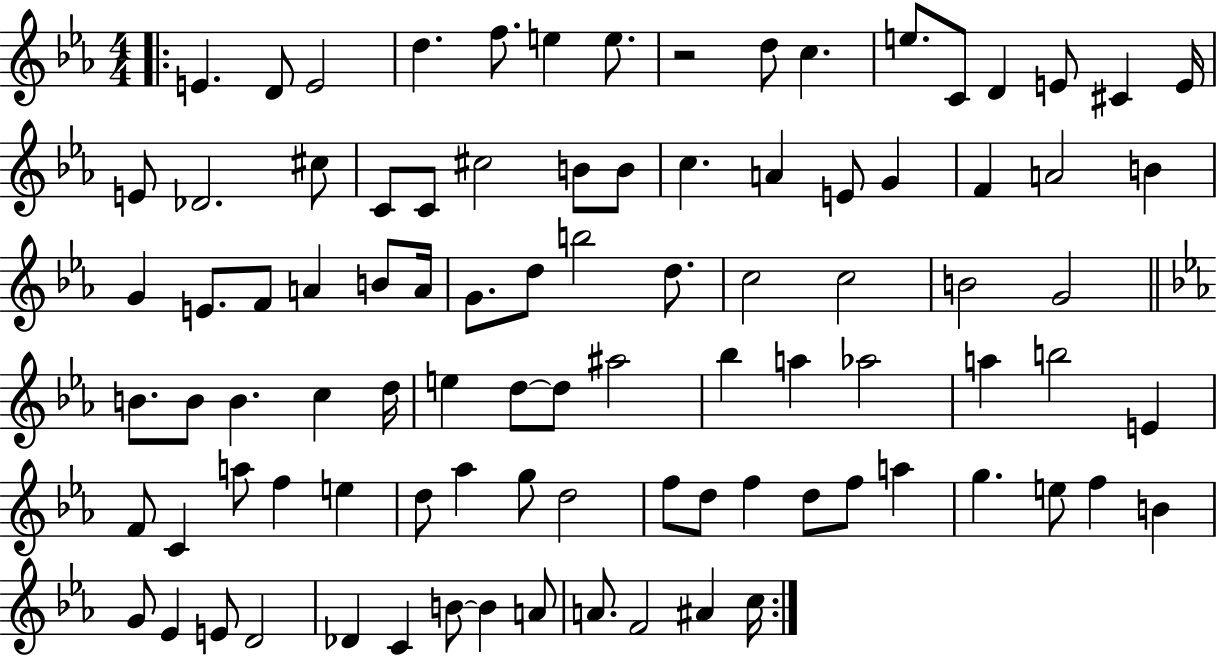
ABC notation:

X:1
T:
M:4/4
L:1/8
K:Eb
|: =E3 D =E4 | d3 f3/2 =e2 =e3/2 | z4 d c3 | =e3/2 C D2 =E ^C2 =E/2 |
=E _D6 ^c | C C ^c4 =B =B | c3 =A2 =E G2 | F2 =A4 =B2 |
G2 =E3/2 F =A2 =B =A/2 | G3/2 d =b4 d3/2 | c4 c4 | =B4 G4 ||
K:Eb
=B3/2 =B =B3 c2 d/2 | =e2 d- d ^a4 | b2 =a2 _a4 | =a2 =b4 =E2 |
F C2 =a f2 =e2 | d a2 g d4 | f d f2 d f =a2 | g3 =e f2 =B2 |
G E2 =E D4 | _D2 C2 =B- =B2 =A | =A3/2 F4 ^A2 c/2 :|